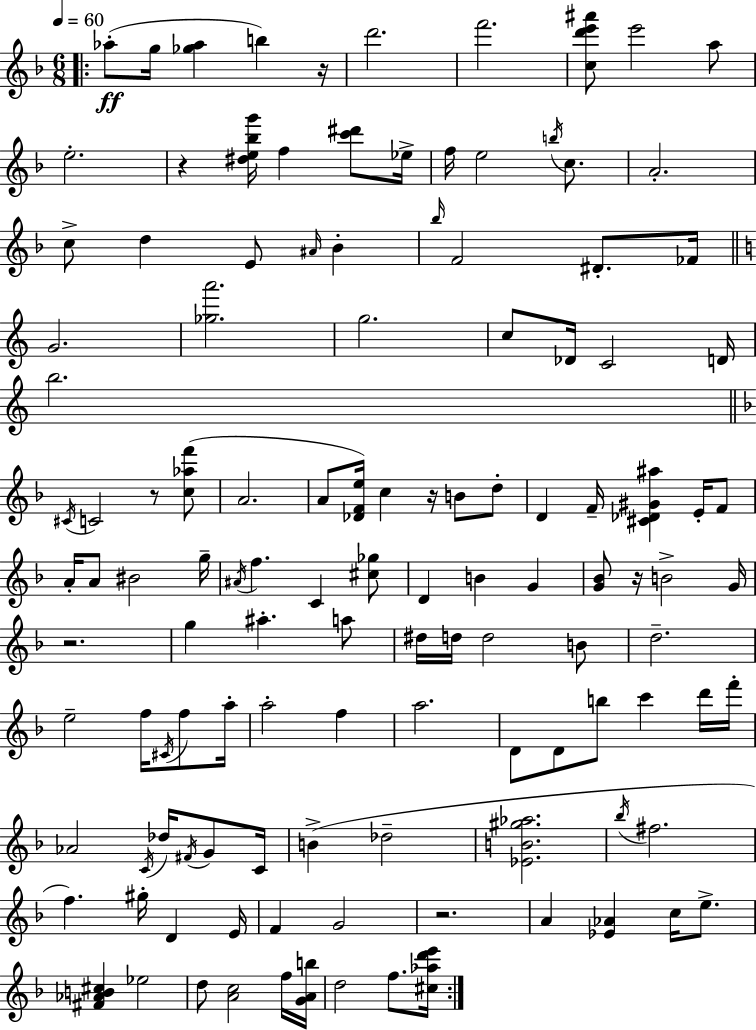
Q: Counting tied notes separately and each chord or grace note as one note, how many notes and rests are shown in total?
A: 123